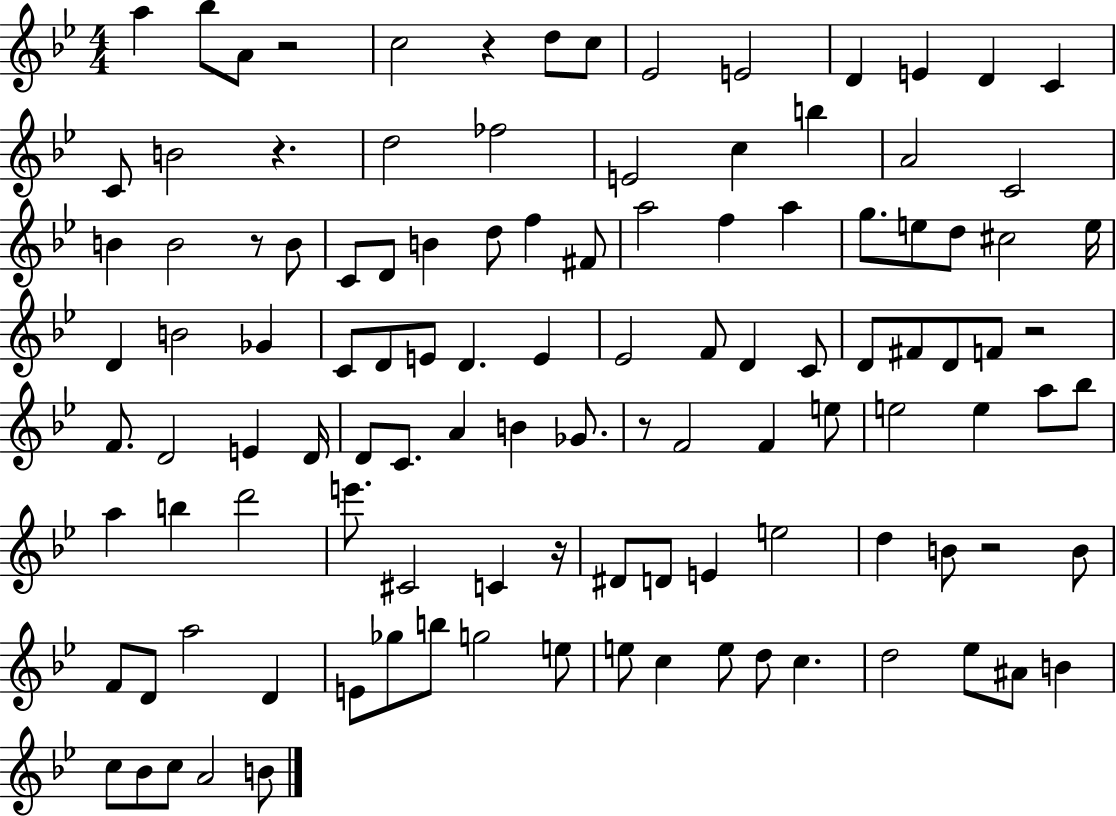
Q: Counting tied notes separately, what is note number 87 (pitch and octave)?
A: D4